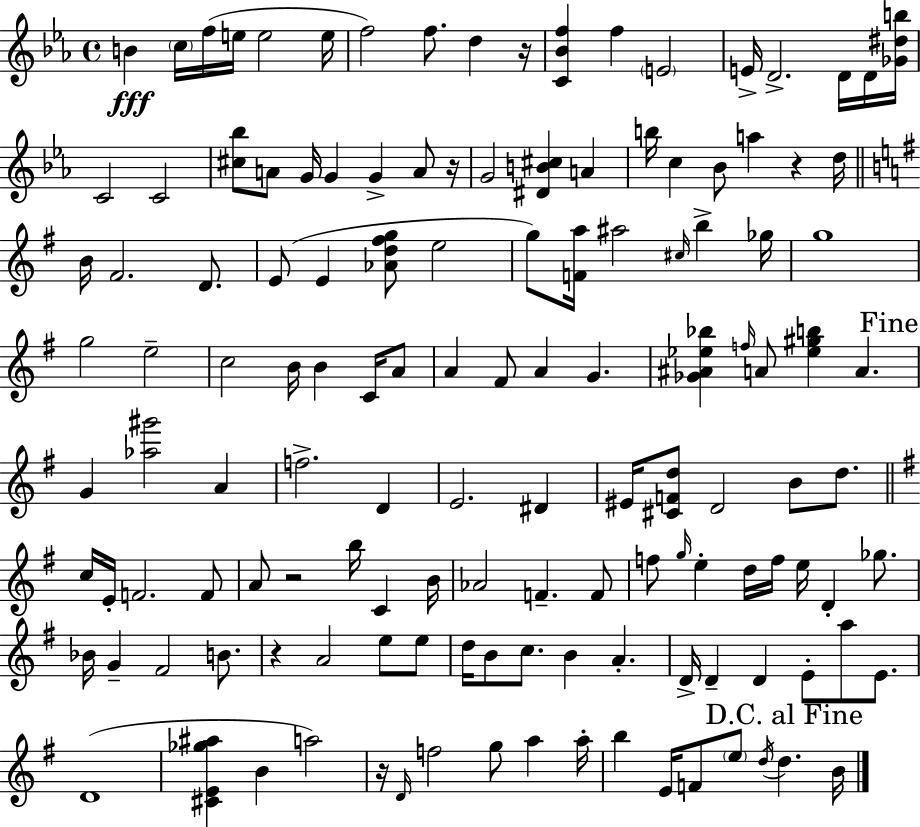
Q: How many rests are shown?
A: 6